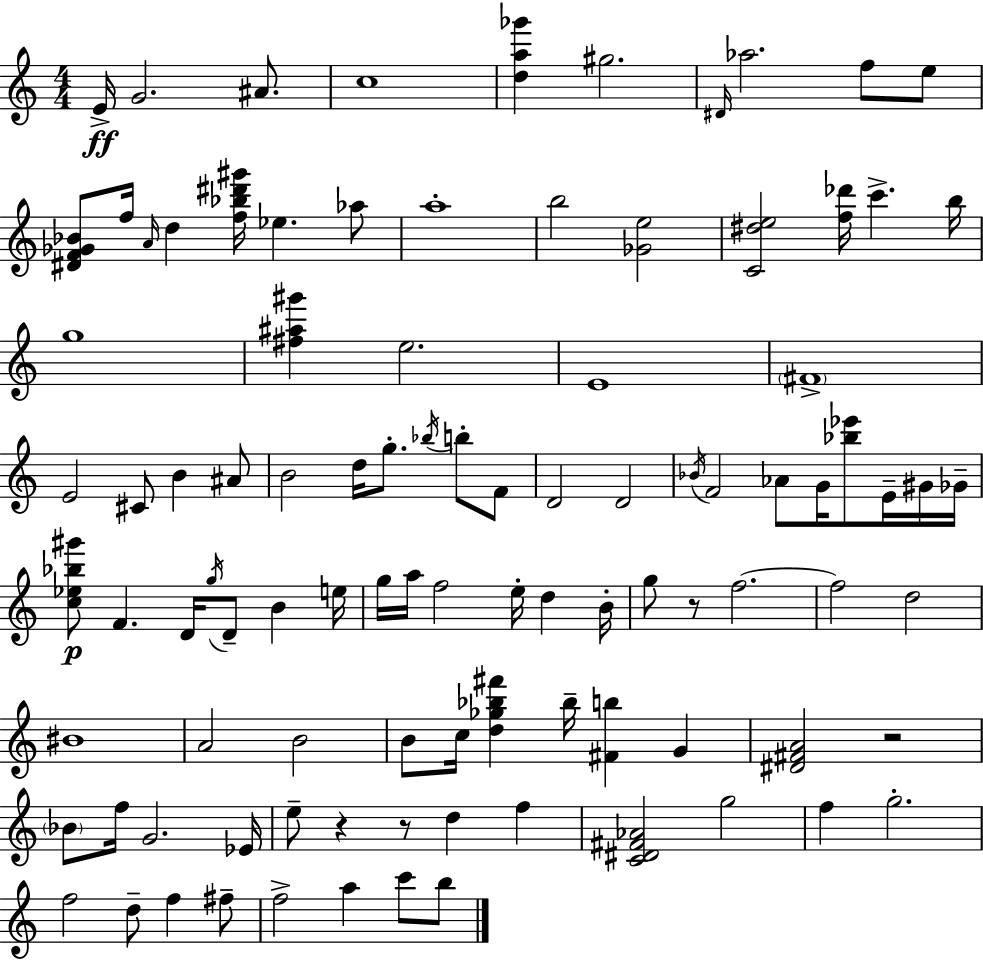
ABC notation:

X:1
T:
M:4/4
L:1/8
K:Am
!ff!!accent!E/2 G6 ^A3/2 | c8 | [da_g']2 ^g6 | {^D/2} _a6 f e |
[^DF_G_B] f/2 {A/2} =d2 [f_b^d'^g']/2 _e3 _a | .a8 | b4 [_Ge]4 | [C^de]4 [f_d']/2 !accent!c'3 b/2 |
g8 | [^f^a^g']2 e6 | E8 | !accent!^F8 |
E4 ^C B2 ^A | B4 d/2 .g3/2 {/_b/2} .=b F | D4 D4 | {/_B/2} F4 _A G/2 [_b_e'] !tenuto!=E/2 ^G/2 !tenuto!_G/2 |
!p![c_e_b^g'] F3 D/2 {/=g/2} !tenuto!D =B2 =e/2 | g/2 a/2 f4 .e/2 d2 .B/2 | g z f6- | f4 d4 |
^B8 | A4 B4 | B c/2 [d_g_b^f']2 !tenuto!_b/2 [^F=b]2 =G2 | [^D^FA]4 z4 |
_B f/2 G6 _E/2 | !tenuto!e z2 z d2 f2 | [C^D^F_A]4 g4 | f2 .g6 |
f4 !tenuto!d f2 !tenuto!^f | !accent!f4 a2 c' b |]